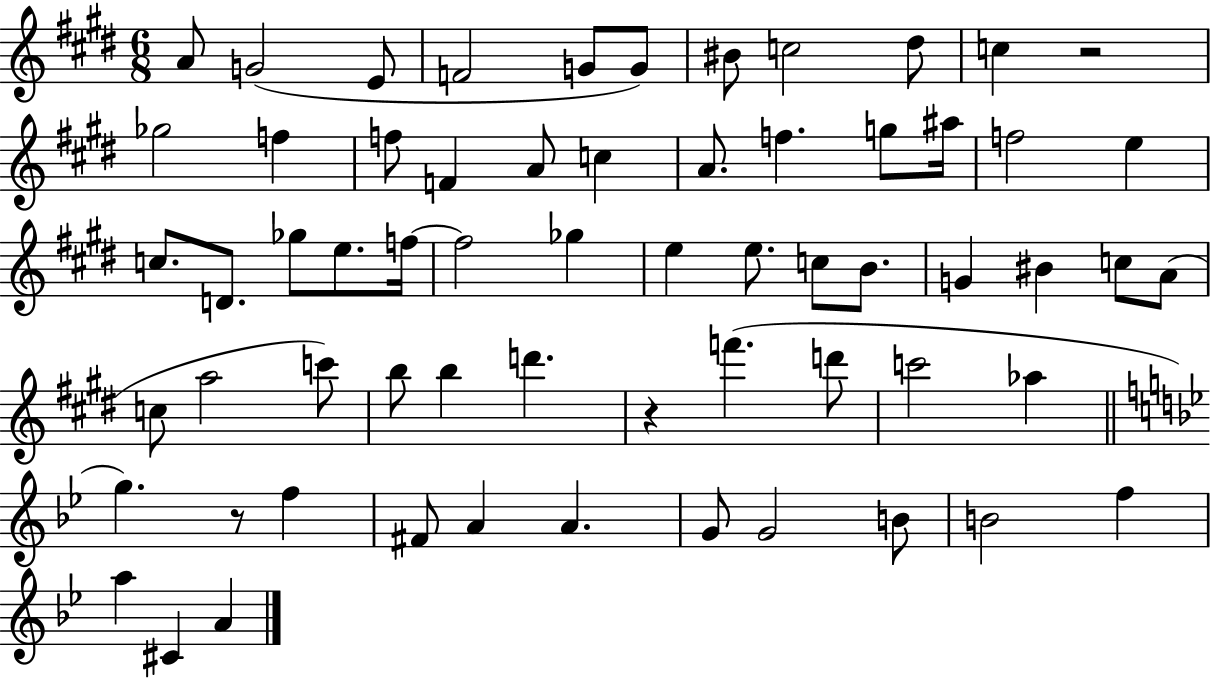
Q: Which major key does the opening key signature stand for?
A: E major